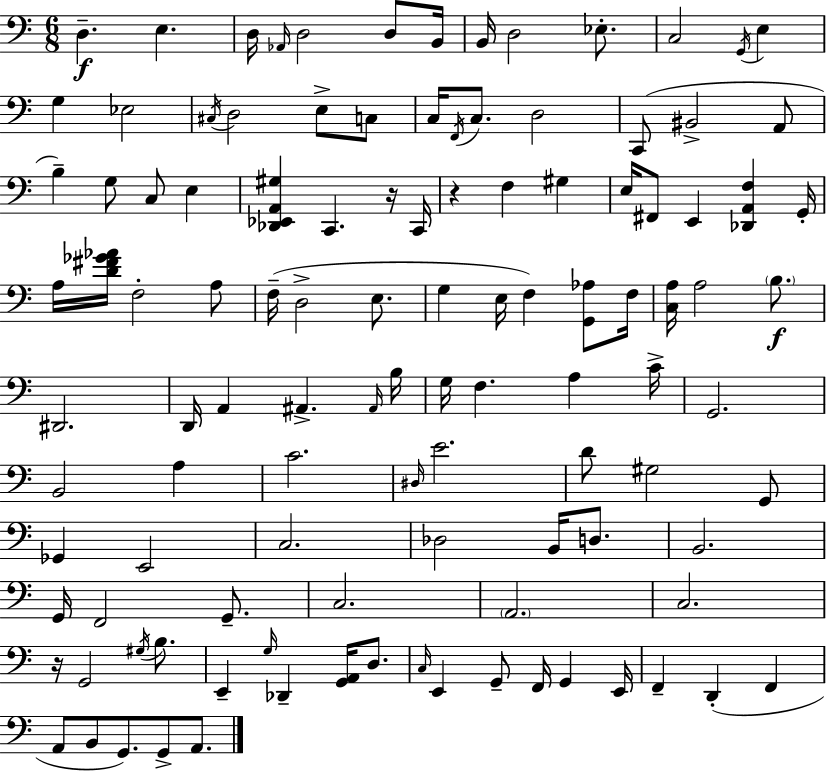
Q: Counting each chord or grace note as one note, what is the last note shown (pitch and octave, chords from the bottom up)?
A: A2